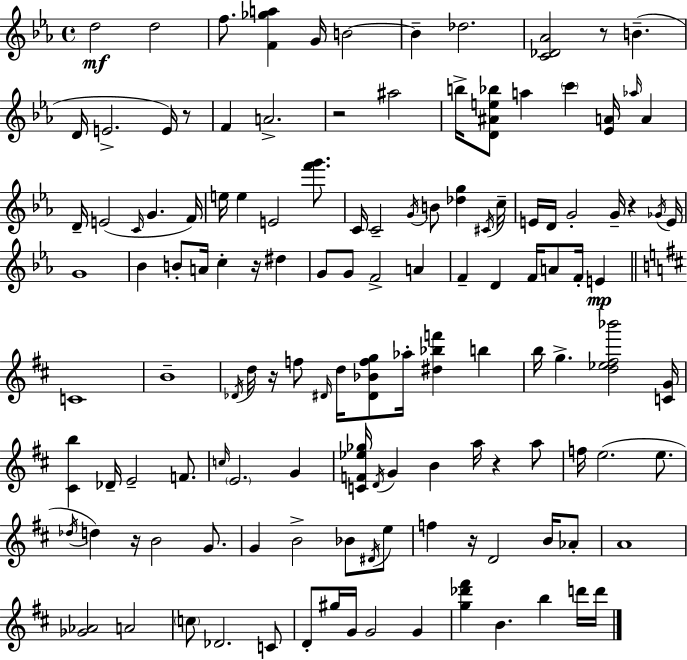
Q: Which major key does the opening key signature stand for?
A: Eb major